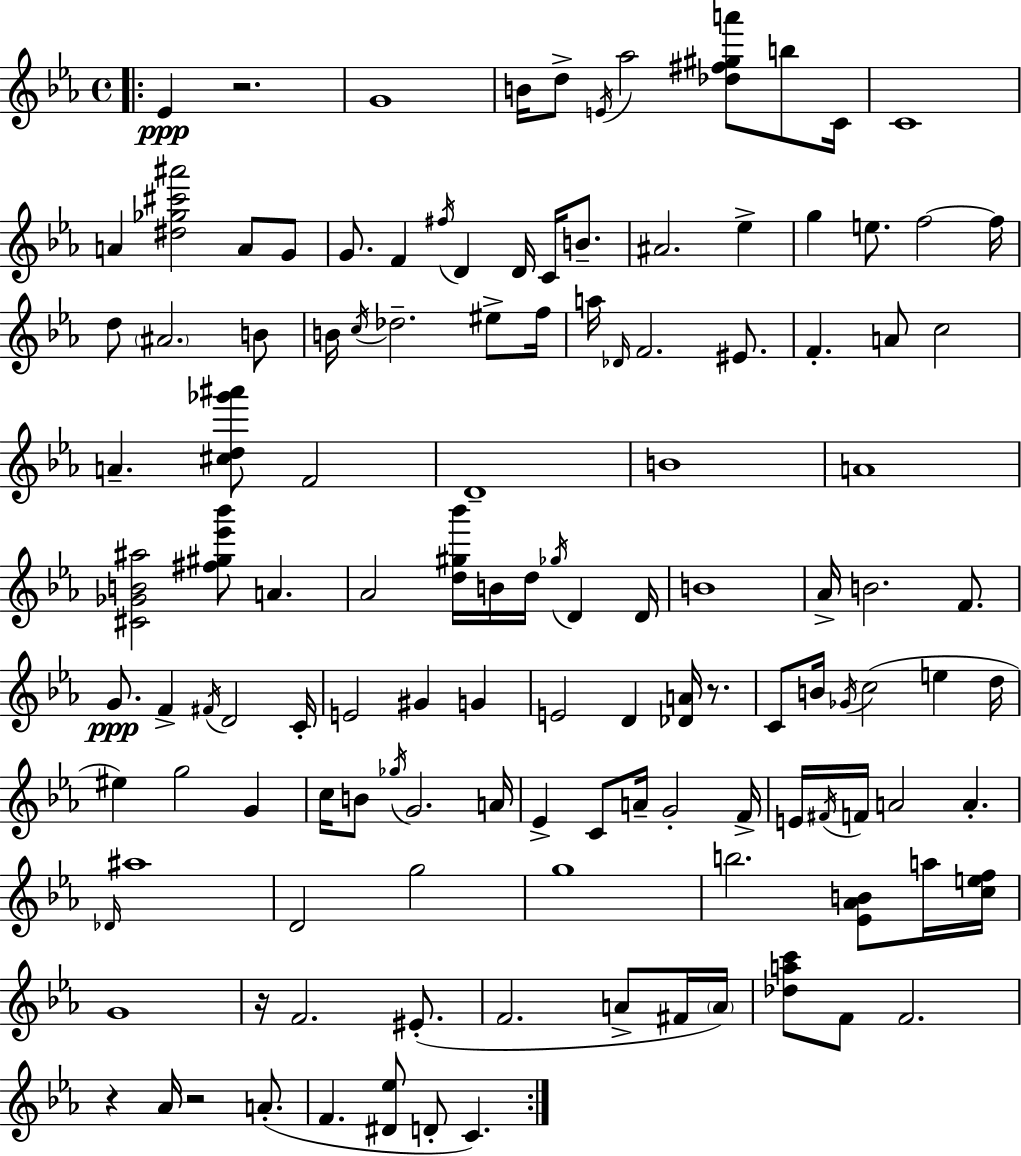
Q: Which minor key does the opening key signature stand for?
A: C minor